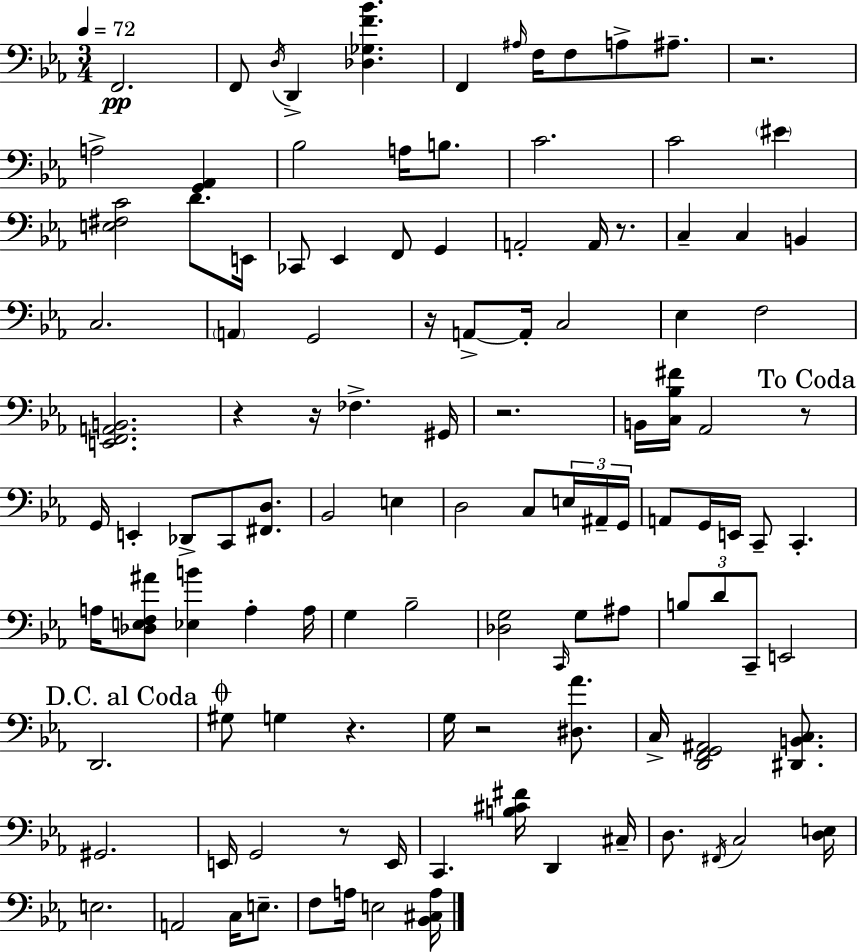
F2/h. F2/e {D3/s} D2/q [Db3,Gb3,F4,Bb4]/q. F2/q {A#3/s} F3/s F3/e A3/e A#3/e. R/h. A3/h [G2,Ab2]/q Bb3/h A3/s B3/e. C4/h. C4/h E#4/q [E3,F#3,C4]/h D4/e. E2/s Cb2/e Eb2/q F2/e G2/q A2/h A2/s R/e. C3/q C3/q B2/q C3/h. A2/q G2/h R/s A2/e A2/s C3/h Eb3/q F3/h [E2,F2,A2,B2]/h. R/q R/s Fb3/q. G#2/s R/h. B2/s [C3,Bb3,F#4]/s Ab2/h R/e G2/s E2/q Db2/e C2/e [F#2,D3]/e. Bb2/h E3/q D3/h C3/e 3(E3/s A#2/s G2/s) A2/e G2/s E2/s C2/e C2/q. A3/s [Db3,E3,F3,A#4]/e [Eb3,B4]/q A3/q A3/s G3/q Bb3/h [Db3,G3]/h {C2/s} G3/e A#3/e 3(B3/e D4/e C2/e) E2/h D2/h. G#3/e G3/q R/q. G3/s R/h [D#3,Ab4]/e. C3/s [D2,F2,G2,A#2]/h [D#2,B2,C3]/e. G#2/h. E2/s G2/h R/e E2/s C2/q. [B3,C#4,F#4]/s D2/q C#3/s D3/e. {F#2/s} C3/h [D3,E3]/s E3/h. A2/h C3/s E3/e. F3/e A3/s E3/h [Bb2,C#3,A3]/s